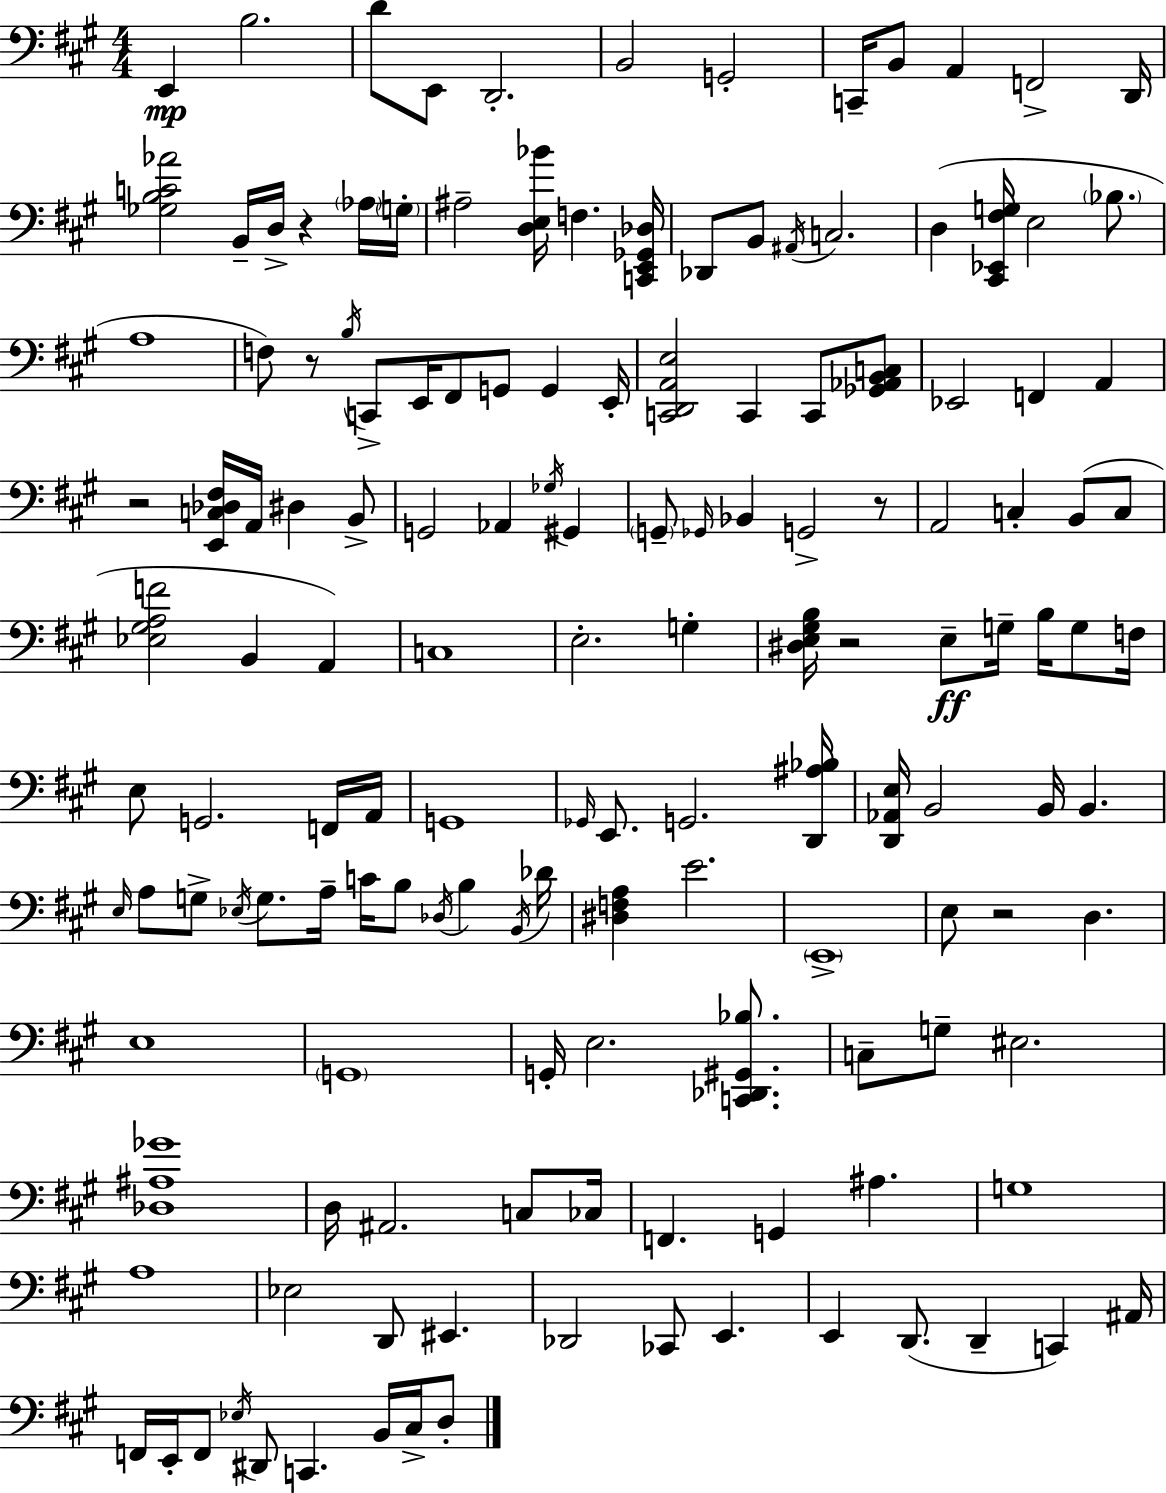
{
  \clef bass
  \numericTimeSignature
  \time 4/4
  \key a \major
  e,4\mp b2. | d'8 e,8 d,2.-. | b,2 g,2-. | c,16-- b,8 a,4 f,2-> d,16 | \break <ges b c' aes'>2 b,16-- d16-> r4 \parenthesize aes16 \parenthesize g16-. | ais2-- <d e bes'>16 f4. <c, e, ges, des>16 | des,8 b,8 \acciaccatura { ais,16 } c2. | d4( <cis, ees, fis g>16 e2 \parenthesize bes8. | \break a1 | f8) r8 \acciaccatura { b16 } c,8-> e,16 fis,8 g,8 g,4 e,16-. | <c, d, a, e>2 c,4 c,8 <ges, aes, b, c>8 | ees,2 f,4 a,4 | \break r2 <e, c des fis>16 a,16 dis4 b,8-> | g,2 aes,4 \acciaccatura { ges16 } gis,4 | \parenthesize g,8-- \grace { ges,16 } bes,4 g,2-> r8 | a,2 c4-. b,8( c8 | \break <ees gis a f'>2 b,4 a,4) | c1 | e2.-. g4-. | <dis e gis b>16 r2 e8--\ff g16-- b16 g8 f16 | \break e8 g,2. f,16 a,16 | g,1 | \grace { ges,16 } e,8. g,2. <d, ais bes>16 | <d, aes, e>16 b,2 b,16 b,4. | \break \grace { e16 } a8 g8-> \acciaccatura { ees16 } g8. a16-- c'16 b8 \acciaccatura { des16 } b4 \acciaccatura { b,16 } des'16 | <dis f a>4 e'2. | \parenthesize e,1-> | e8 r2 d4. | \break e1 | \parenthesize g,1 | g,16-. e2. <c, des, gis, bes>8. | c8-- g8-- eis2. | \break <des ais ges'>1 | d16 ais,2. c8 ces16 | f,4. g,4 ais4. | g1 | \break a1 | ees2 d,8 eis,4. | des,2 ces,8 e,4. | e,4 d,8.( d,4-- c,4) ais,16 | \break f,16 e,16-. f,8 \acciaccatura { ees16 } dis,8 c,4. b,16 cis16-> d8-. | \bar "|."
}